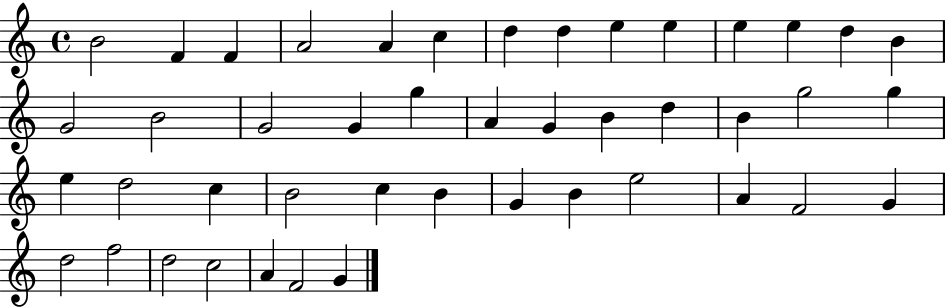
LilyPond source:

{
  \clef treble
  \time 4/4
  \defaultTimeSignature
  \key c \major
  b'2 f'4 f'4 | a'2 a'4 c''4 | d''4 d''4 e''4 e''4 | e''4 e''4 d''4 b'4 | \break g'2 b'2 | g'2 g'4 g''4 | a'4 g'4 b'4 d''4 | b'4 g''2 g''4 | \break e''4 d''2 c''4 | b'2 c''4 b'4 | g'4 b'4 e''2 | a'4 f'2 g'4 | \break d''2 f''2 | d''2 c''2 | a'4 f'2 g'4 | \bar "|."
}